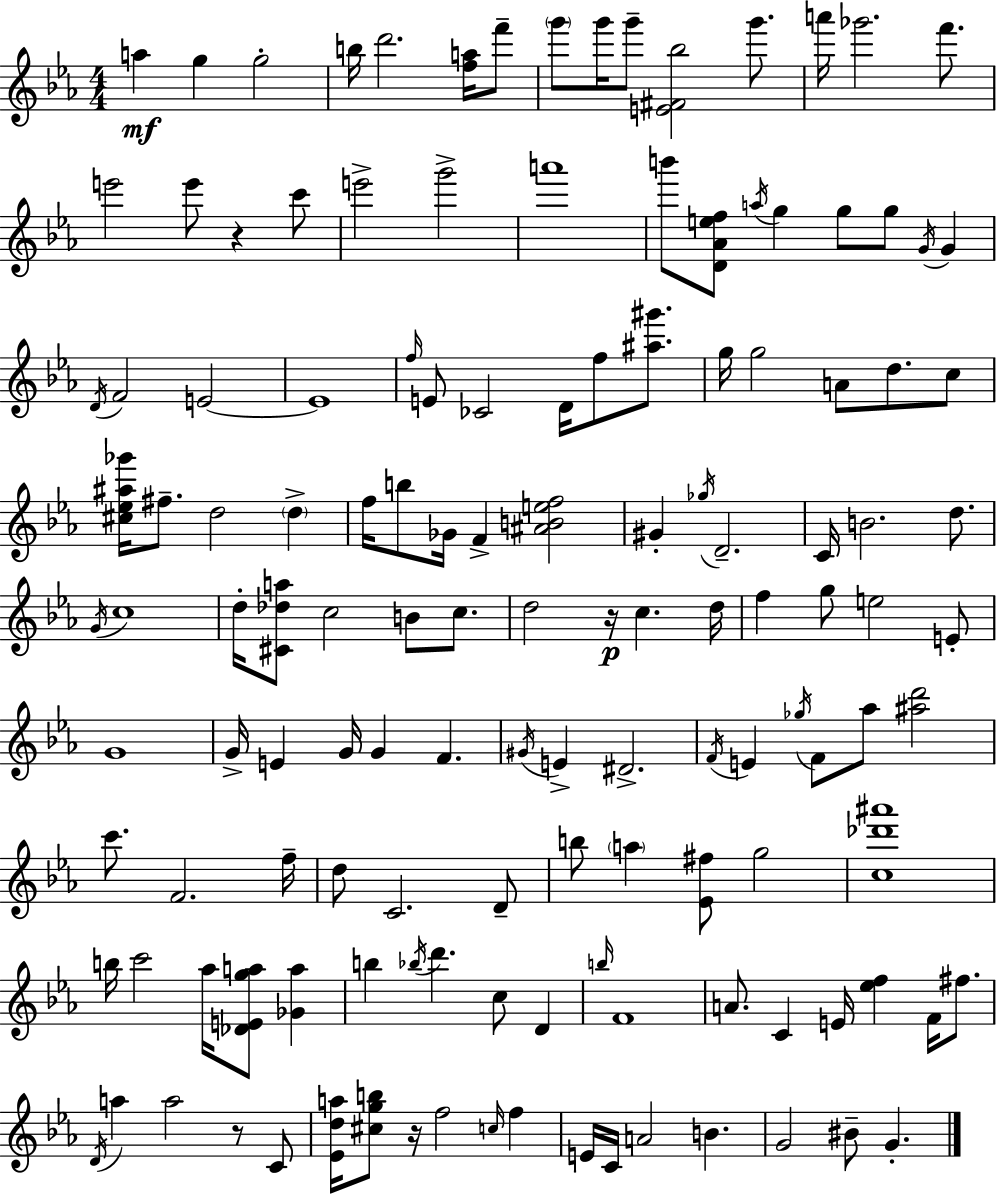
{
  \clef treble
  \numericTimeSignature
  \time 4/4
  \key c \minor
  a''4\mf g''4 g''2-. | b''16 d'''2. <f'' a''>16 f'''8-- | \parenthesize g'''8 g'''16 g'''8-- <e' fis' bes''>2 g'''8. | a'''16 ges'''2. f'''8. | \break e'''2 e'''8 r4 c'''8 | e'''2-> g'''2-> | a'''1 | b'''8 <d' aes' e'' f''>8 \acciaccatura { a''16 } g''4 g''8 g''8 \acciaccatura { g'16 } g'4 | \break \acciaccatura { d'16 } f'2 e'2~ | e'1 | \grace { f''16 } e'8 ces'2 d'16 f''8 <ais'' gis'''>8. | g''16 g''2 a'8 d''8. c''8 | \break <cis'' ees'' ais'' ges'''>16 fis''8.-- d''2 \parenthesize d''4-> | f''16 b''8 ges'16 f'4-> <ais' b' e'' f''>2 | gis'4-. \acciaccatura { ges''16 } d'2.-- | c'16 b'2. d''8. | \break \acciaccatura { g'16 } c''1 | d''16-. <cis' des'' a''>8 c''2 b'8 c''8. | d''2 r16\p c''4. d''16 | f''4 g''8 e''2 e'8-. | \break g'1 | g'16-> e'4 g'16 g'4 f'4. | \acciaccatura { gis'16 } e'4-> dis'2.-> | \acciaccatura { f'16 } e'4 \acciaccatura { ges''16 } f'8 aes''8 <ais'' d'''>2 | \break c'''8. f'2. f''16-- | d''8 c'2. d'8-- | b''8 \parenthesize a''4 <ees' fis''>8 g''2 | <c'' des''' ais'''>1 | \break b''16 c'''2 aes''16 <des' e' g'' a''>8 <ges' a''>4 | b''4 \acciaccatura { bes''16 } d'''4. c''8 d'4 | \grace { b''16 } f'1 | a'8. c'4 e'16 <ees'' f''>4 f'16 fis''8. | \break \acciaccatura { d'16 } a''4 a''2 r8 c'8 | <ees' d'' a''>16 <cis'' g'' b''>8 r16 f''2 \grace { c''16 } f''4 | e'16 c'16 a'2 b'4. | g'2 bis'8-- g'4.-. | \break \bar "|."
}